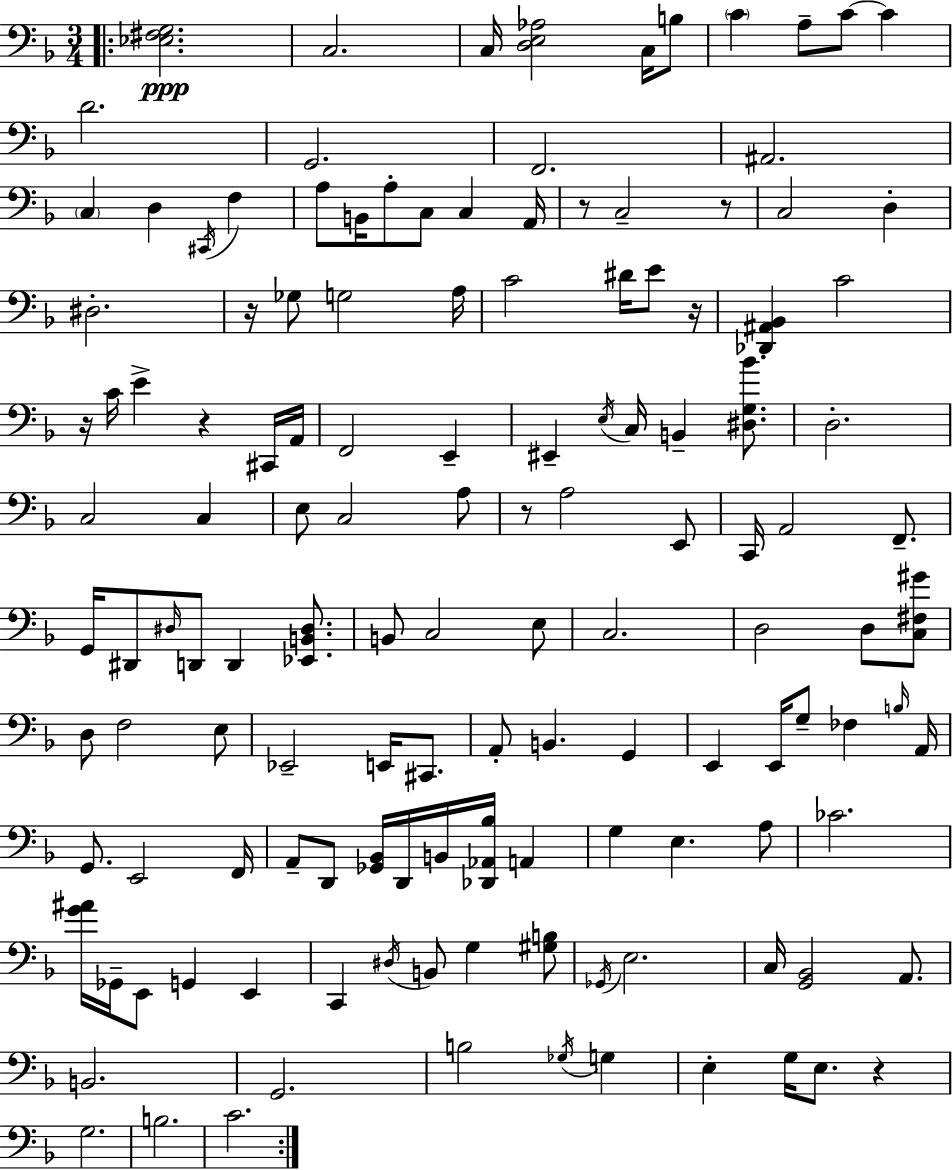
X:1
T:
M:3/4
L:1/8
K:Dm clef=bass
|: !ppp![_E,^F,G,]6 | C,6 | C,/2 [D,E,_A,]4 C,/2 =B, | C2 !tenuto!A, C- C2 |
D6 | G,,6 | F,,6 | ^A,,6 |
C,2 D,2 {/^C,,/2} F,2 | A, =B,,/2 .A, C, C,2 A,,/2 | z !tenuto!C,4 z | C,4 .D,2 |
.^D,6 | z/2 _G, =G,4 A,/2 | C4 ^D/2 E z/2 | [_D,,^A,,B,,]2 C4 |
z/2 C/2 !accent!E2 z2 ^C,,/2 A,,/2 | F,,4 !tenuto!E,,2 | !tenuto!^E,,2 {/=E,/2} C,/2 !tenuto!=B,,2 [^D,G,_B]3/2 | .D,6 |
C,4 C,2 | E, C,4 A, | z A,4 E,, | C,,/2 A,,4 !tenuto!F,,3/2 |
G,,/2 ^D,, {^D,/2} =D,, =D,,2 [_E,,=B,,^D,]3/2 | =B,, C,4 E, | C,6 | D,4 D, [C,^F,^G] |
D, F,4 E, | !tenuto!_E,,4 =E,,/2 ^C,,3/2 | .A,, =B,,3 G,,2 | E,,2 E,,/2 !tenuto!G, _F,2 {=B,/2} A,,/2 |
G,,3/2 E,,4 F,,/2 | !tenuto!A,, D,, [_G,,B,,]/2 D,,/2 =B,,/2 [_D,,_A,,_B,]/2 =A,,2 | G,2 E,3 A, | _C6 |
[G^A]/2 !tenuto!_G,,/2 E,, =G,,2 E,,2 | C,,2 {/^D,/2} =B,, G,2 [^G,=B,] | {/_G,,/2} E,6 | C,/2 [G,,B,,]4 A,,3/2 |
=B,,6 | G,,6 | =B,4 {/_G,/2} =G,2 | .E,2 G,/2 E,3/2 z2 |
G,6 | =B,6 | C6 :|